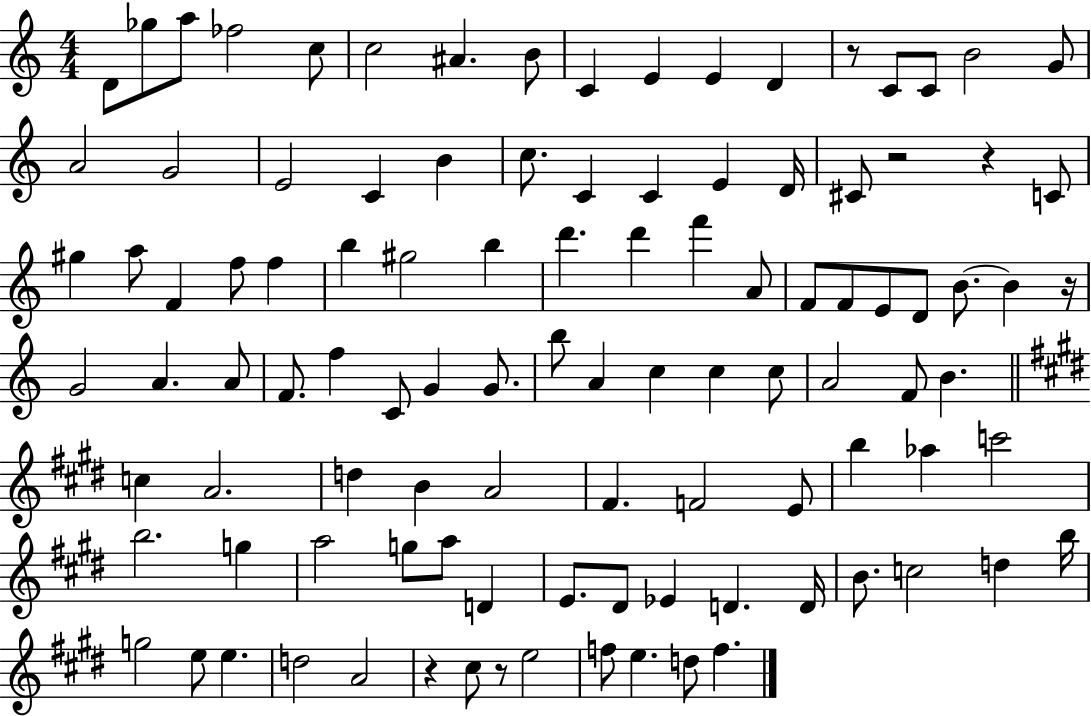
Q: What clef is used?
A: treble